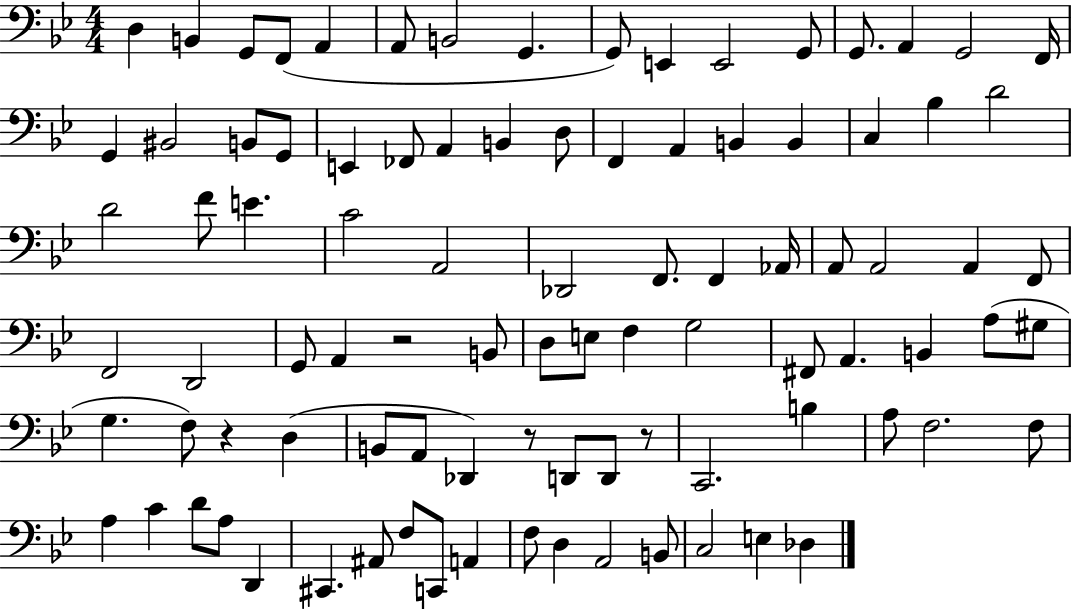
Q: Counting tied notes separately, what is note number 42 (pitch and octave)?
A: A2